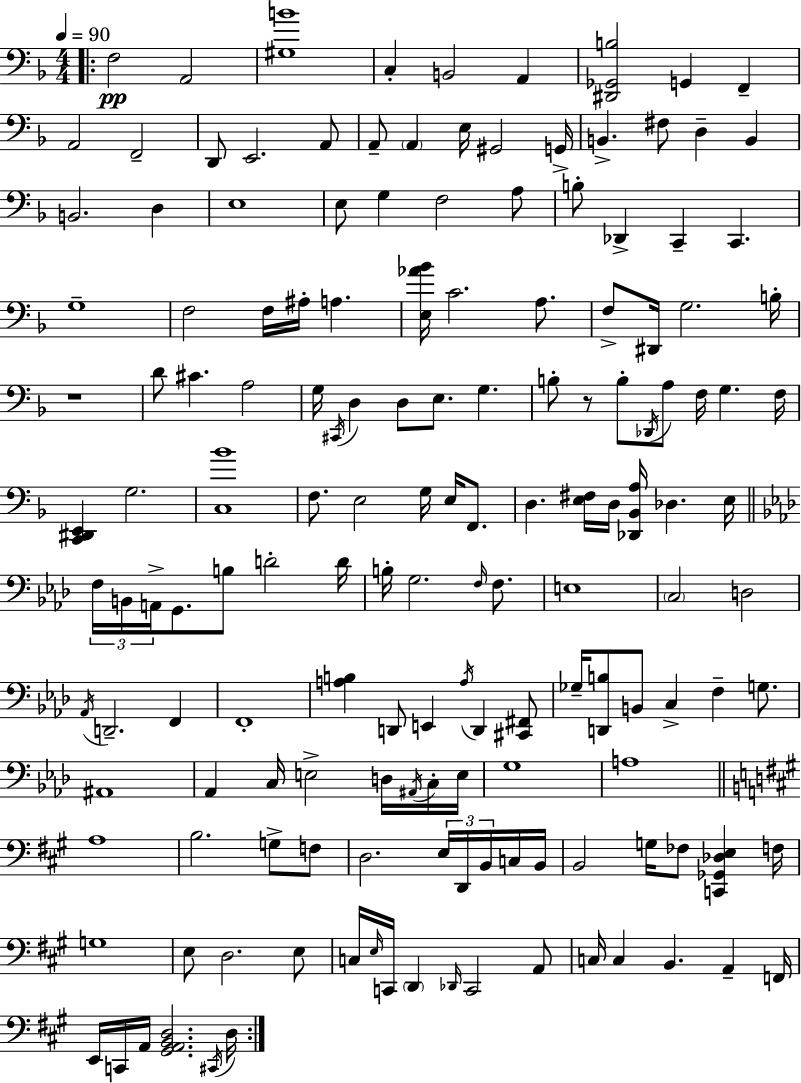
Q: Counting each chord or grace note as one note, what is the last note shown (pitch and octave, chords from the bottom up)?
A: D3